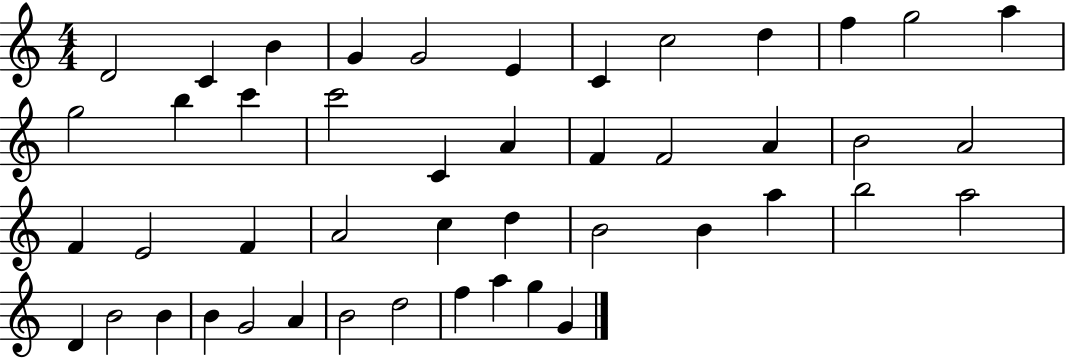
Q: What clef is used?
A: treble